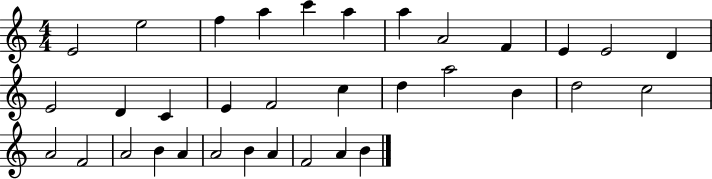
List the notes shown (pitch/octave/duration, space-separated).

E4/h E5/h F5/q A5/q C6/q A5/q A5/q A4/h F4/q E4/q E4/h D4/q E4/h D4/q C4/q E4/q F4/h C5/q D5/q A5/h B4/q D5/h C5/h A4/h F4/h A4/h B4/q A4/q A4/h B4/q A4/q F4/h A4/q B4/q